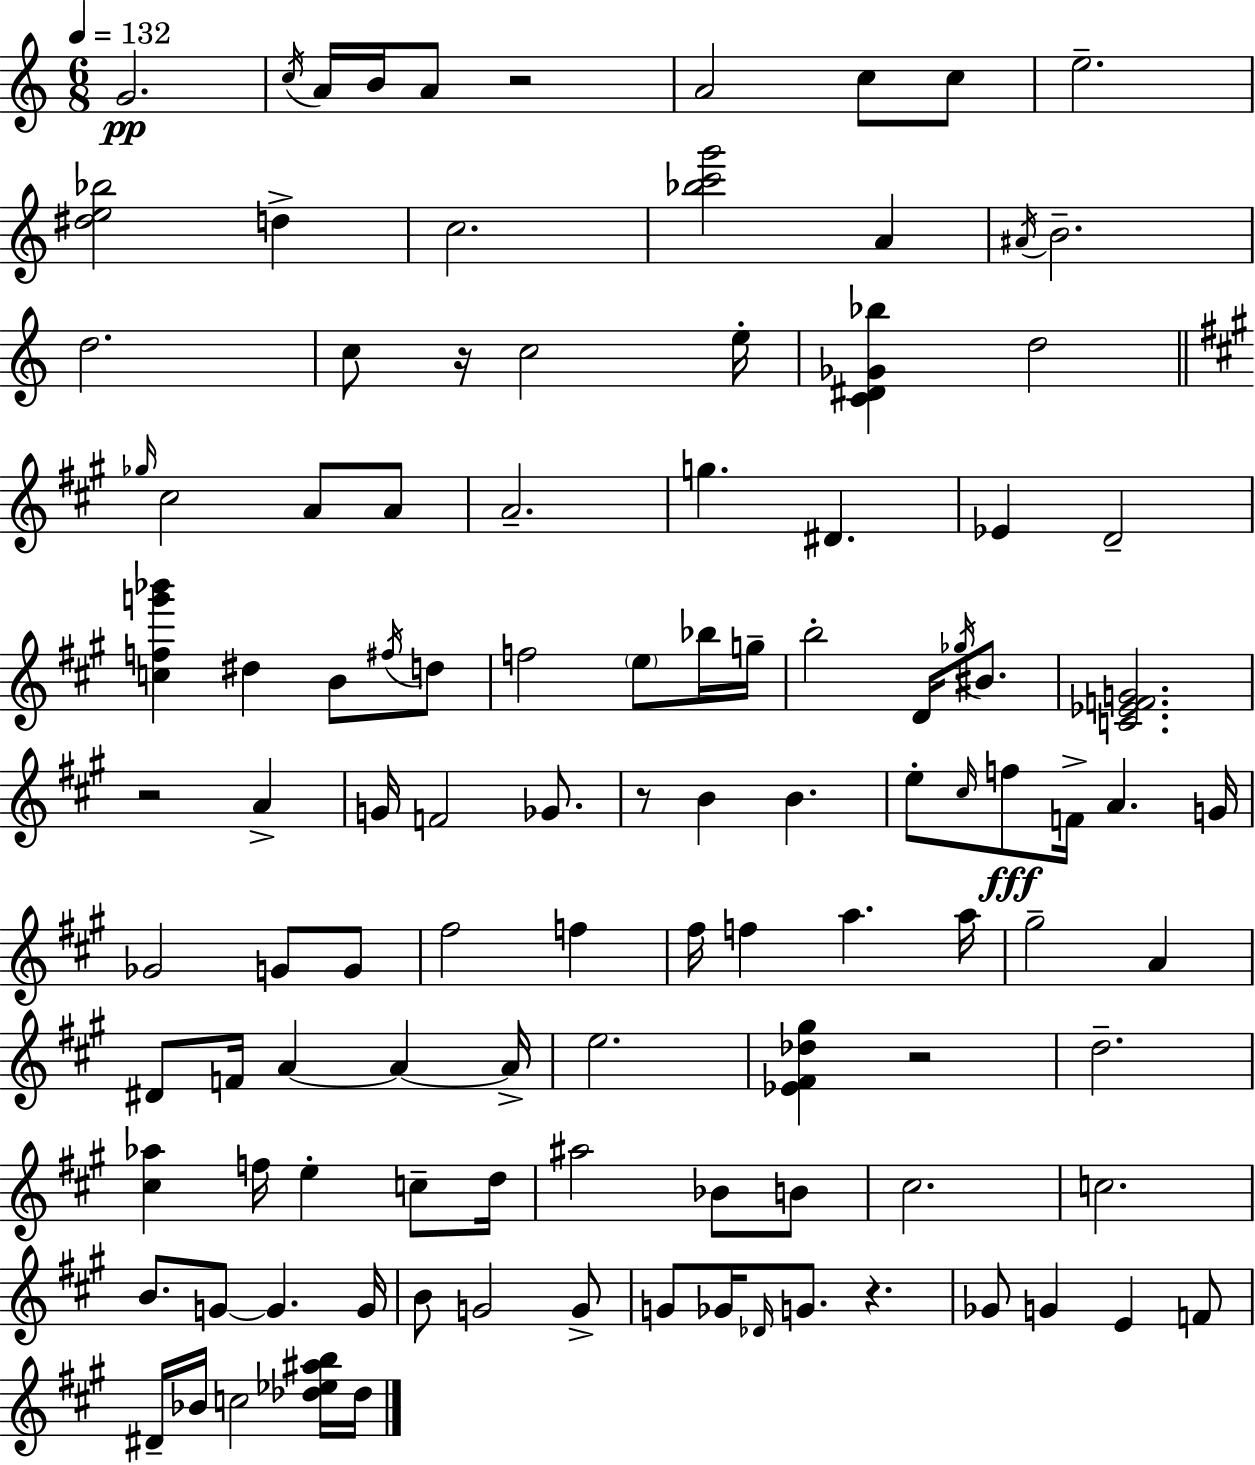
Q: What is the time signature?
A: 6/8